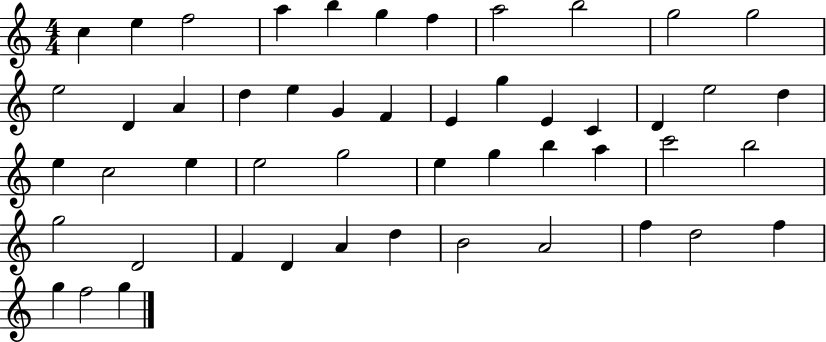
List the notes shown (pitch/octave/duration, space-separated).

C5/q E5/q F5/h A5/q B5/q G5/q F5/q A5/h B5/h G5/h G5/h E5/h D4/q A4/q D5/q E5/q G4/q F4/q E4/q G5/q E4/q C4/q D4/q E5/h D5/q E5/q C5/h E5/q E5/h G5/h E5/q G5/q B5/q A5/q C6/h B5/h G5/h D4/h F4/q D4/q A4/q D5/q B4/h A4/h F5/q D5/h F5/q G5/q F5/h G5/q